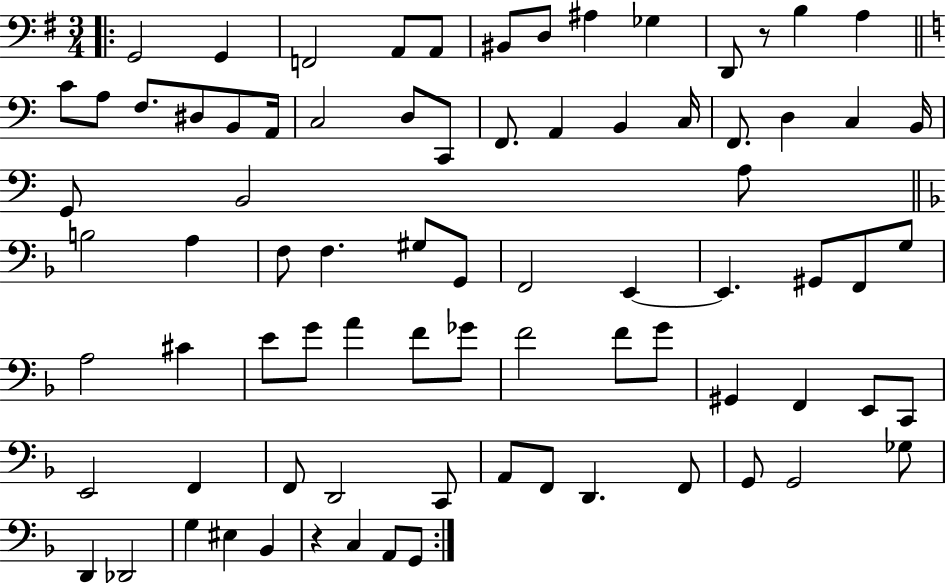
X:1
T:
M:3/4
L:1/8
K:G clef=bass
|: G,,4 G,,2 | =F,,4 A,, A,, | ^B,, D, ^A,2 _G,2 | D,, z B,2 A,2 ||
K:C clef=bass
C A, F,3/2 ^D, B,, A,,/2 | C,4 D, C,, | F,,3/2 A,,2 B,,2 C,/2 | F,,3/2 D,2 C,2 B,,/2 |
G,, B,,4 A, ||
K:F clef=bass
=B,4 A,2 | F, F,3 ^G, =G,, | F,,4 E,,2- | E,,3 ^G,, F,, =G, |
A,4 ^C2 | E G A2 F _G | F4 F G | ^G,,2 F,,2 E,, C,, |
E,,4 F,,2 | F,, D,,4 C,, | A,, F,, D,,3 F,, | G,, G,,4 _G, |
D,,2 _D,,4 | G,2 ^E,2 B,,2 | z2 C,2 A,, G,, :|